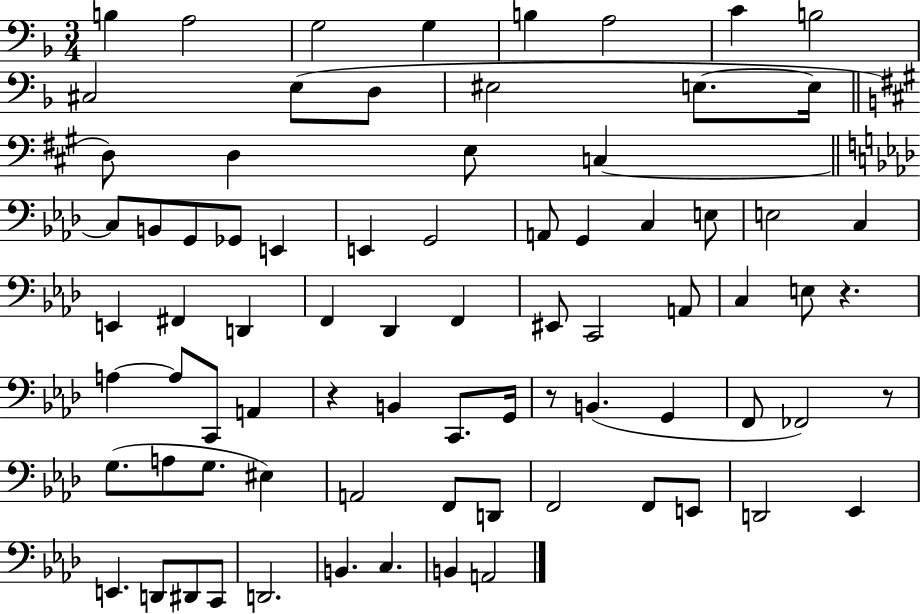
{
  \clef bass
  \numericTimeSignature
  \time 3/4
  \key f \major
  b4 a2 | g2 g4 | b4 a2 | c'4 b2 | \break cis2 e8( d8 | eis2 e8.~ e16 | \bar "||" \break \key a \major d8) d4 e8 c4~ | \bar "||" \break \key f \minor c8 b,8 g,8 ges,8 e,4 | e,4 g,2 | a,8 g,4 c4 e8 | e2 c4 | \break e,4 fis,4 d,4 | f,4 des,4 f,4 | eis,8 c,2 a,8 | c4 e8 r4. | \break a4~ a8 c,8 a,4 | r4 b,4 c,8. g,16 | r8 b,4.( g,4 | f,8 fes,2) r8 | \break g8.( a8 g8. eis4) | a,2 f,8 d,8 | f,2 f,8 e,8 | d,2 ees,4 | \break e,4. d,8 dis,8 c,8 | d,2. | b,4. c4. | b,4 a,2 | \break \bar "|."
}